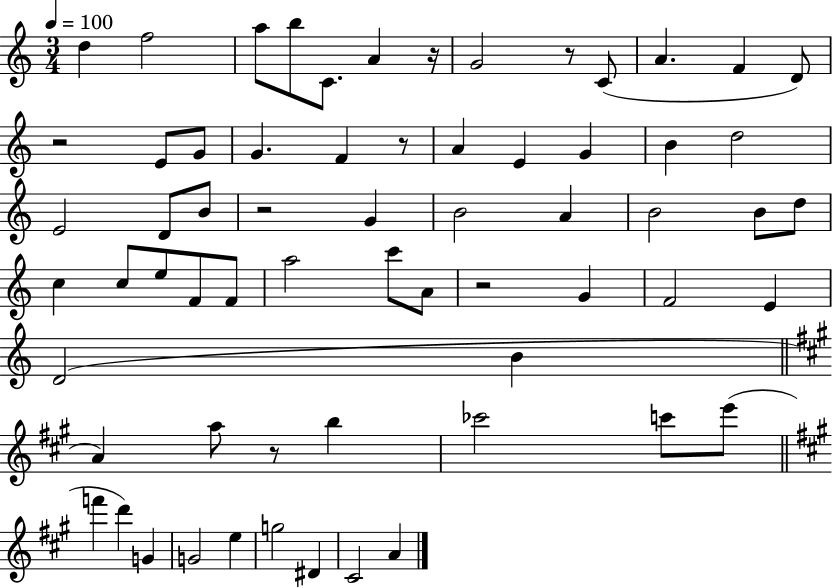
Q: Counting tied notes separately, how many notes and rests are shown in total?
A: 64